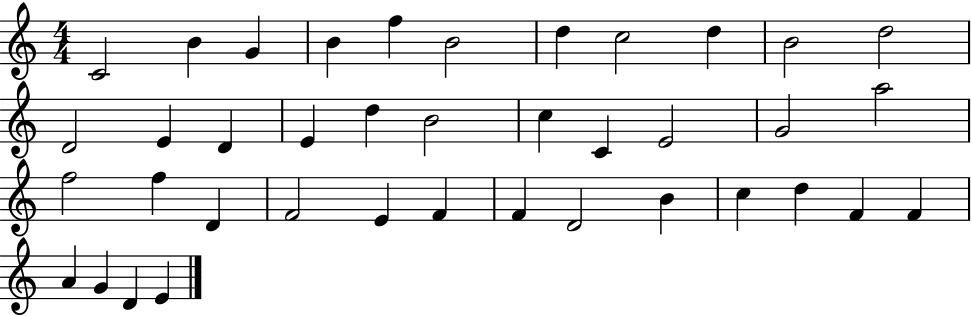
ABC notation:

X:1
T:
M:4/4
L:1/8
K:C
C4 B2 G2 | B2 f2 B4 | d2 c4 d2 | B4 d4 |
D4 E2 D2 | E2 d2 B4 | c2 C2 E4 | G4 a4 |
f4 f2 D2 | F4 E2 F2 | F2 D4 B2 | c2 d2 F2 F2 |
A2 G2 D2 E2 |]